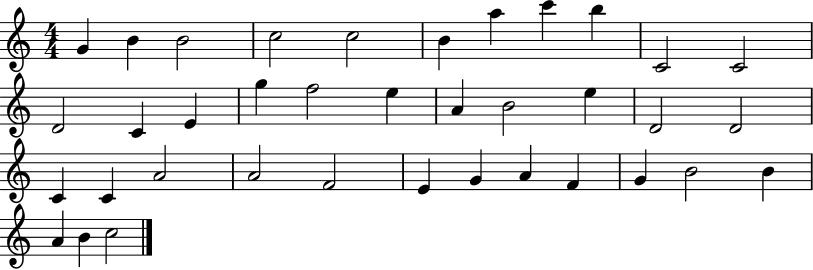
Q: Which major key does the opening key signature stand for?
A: C major